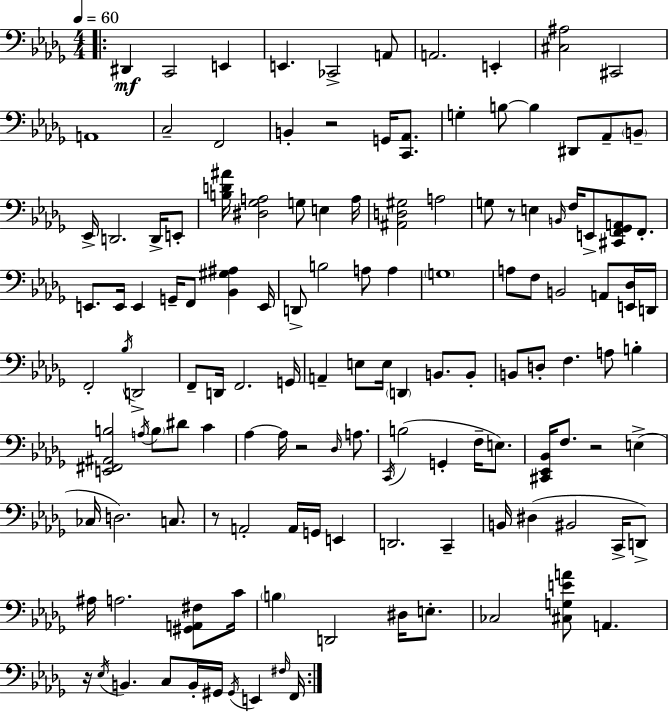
{
  \clef bass
  \numericTimeSignature
  \time 4/4
  \key bes \minor
  \tempo 4 = 60
  \repeat volta 2 { \bar ".|:" dis,4\mf c,2 e,4 | e,4. ces,2-> a,8 | a,2. e,4-. | <cis ais>2 cis,2 | \break a,1 | c2-- f,2 | b,4-. r2 g,16 <c, aes,>8. | g4-. b8~ b4 dis,8 aes,8-- \parenthesize b,8-- | \break ees,16-> d,2. d,16-> e,8-. | <b d' ais'>16 <dis ges a>2 g8 e4 a16 | <ais, d gis>2 a2 | g8 r8 e4 \grace { b,16 } f16 e,8-> <cis, f, ges, a,>8 f,8.-. | \break e,8. e,16 e,4 g,16-- f,8 <bes, gis ais>4 e,16 | d,8-> b2 a8 a4 | \parenthesize g1 | a8 f8 b,2 a,8 <e, des>16 d,16 | \break f,2-. \acciaccatura { bes16 } d,2-> | f,8-- d,16 f,2. g,16 | a,4-- e8 e16 \parenthesize d,4 b,8. b,8-. | b,8 d8-. f4. a8 b4-. | \break <e, fis, ais, b>2 \acciaccatura { a16 } \parenthesize b8 dis'8 c'4 | aes4~ aes16 r2 \grace { des16 } a8. | \acciaccatura { c,16 }( b2 g,4-. f16-- e8.) | <cis, ees, bes,>16 f8. r2 e4->( | \break ces16 d2.) c8. | r8 a,2-. a,16 g,16 e,4 | d,2. c,4-- | b,16 dis4( bis,2 c,16-> d,8->) | \break ais16 a2. <gis, a, fis>8 c'16 | \parenthesize b4 d,2 dis16 e8.-. | ces2 <cis g e' a'>8 a,4. | r16 \acciaccatura { ees16 } b,4. c8 b,16-. gis,16 \acciaccatura { gis,16 } e,4 \grace { fis16 } f,16 | \break }
}